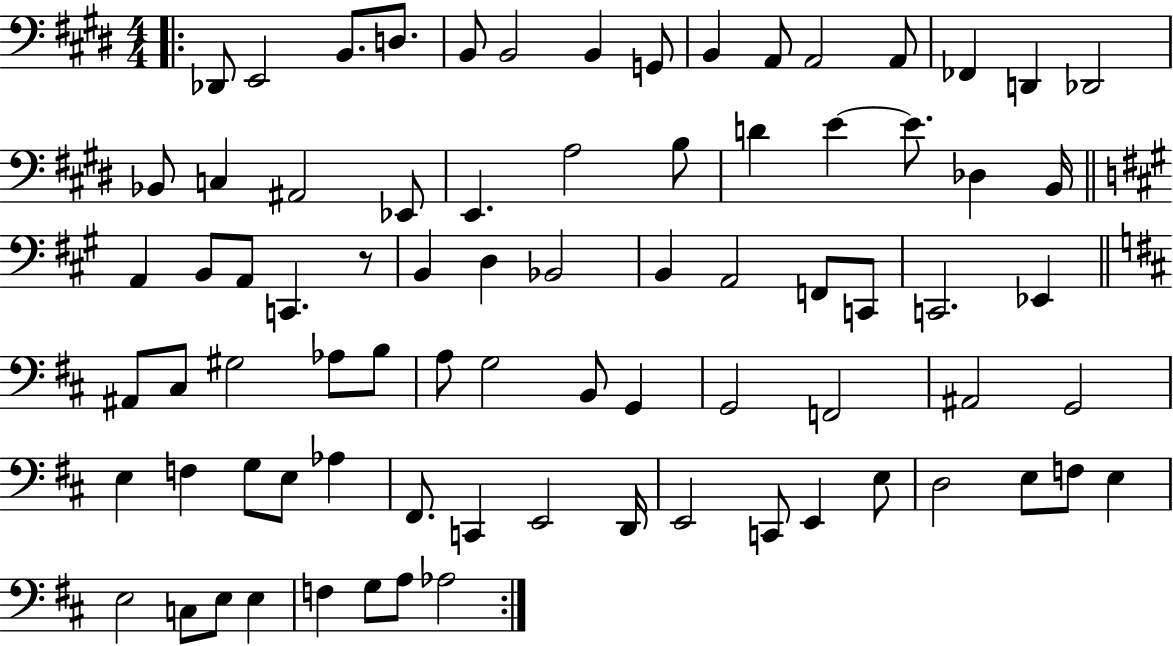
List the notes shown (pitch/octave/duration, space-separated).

Db2/e E2/h B2/e. D3/e. B2/e B2/h B2/q G2/e B2/q A2/e A2/h A2/e Fb2/q D2/q Db2/h Bb2/e C3/q A#2/h Eb2/e E2/q. A3/h B3/e D4/q E4/q E4/e. Db3/q B2/s A2/q B2/e A2/e C2/q. R/e B2/q D3/q Bb2/h B2/q A2/h F2/e C2/e C2/h. Eb2/q A#2/e C#3/e G#3/h Ab3/e B3/e A3/e G3/h B2/e G2/q G2/h F2/h A#2/h G2/h E3/q F3/q G3/e E3/e Ab3/q F#2/e. C2/q E2/h D2/s E2/h C2/e E2/q E3/e D3/h E3/e F3/e E3/q E3/h C3/e E3/e E3/q F3/q G3/e A3/e Ab3/h